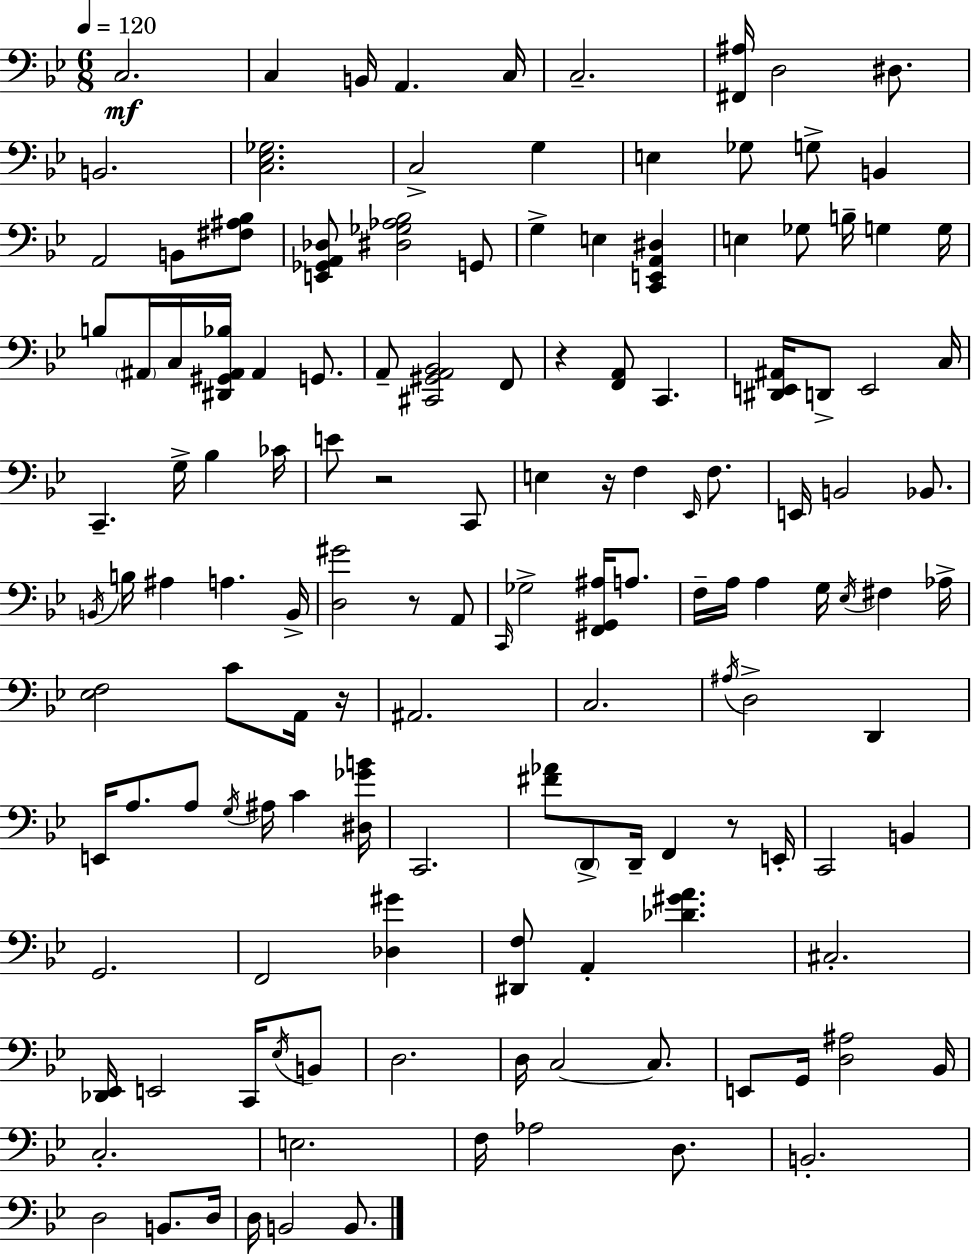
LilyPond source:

{
  \clef bass
  \numericTimeSignature
  \time 6/8
  \key g \minor
  \tempo 4 = 120
  c2.\mf | c4 b,16 a,4. c16 | c2.-- | <fis, ais>16 d2 dis8. | \break b,2. | <c ees ges>2. | c2-> g4 | e4 ges8 g8-> b,4 | \break a,2 b,8 <fis ais bes>8 | <e, ges, a, des>8 <dis ges aes bes>2 g,8 | g4-> e4 <c, e, a, dis>4 | e4 ges8 b16-- g4 g16 | \break b8 \parenthesize ais,16 c16 <dis, gis, ais, bes>16 ais,4 g,8. | a,8-- <cis, gis, a, bes,>2 f,8 | r4 <f, a,>8 c,4. | <dis, e, ais,>16 d,8-> e,2 c16 | \break c,4.-- g16-> bes4 ces'16 | e'8 r2 c,8 | e4 r16 f4 \grace { ees,16 } f8. | e,16 b,2 bes,8. | \break \acciaccatura { b,16 } b16 ais4 a4. b,16-> | <d gis'>2 r8 a,8 | \grace { c,16 } ges2-> <f, gis, ais>16 a8. | f16-- a16 a4 g16 \acciaccatura { ees16 } fis4 aes16-> | \break <ees f>2 c'8 a,16 r16 | ais,2. | c2. | \acciaccatura { ais16 } d2-> d,4 | \break e,16 a8. a8 \acciaccatura { g16 } ais16 c'4 <dis ges' b'>16 | c,2. | <fis' aes'>8 \parenthesize d,8-> d,16-- f,4 r8 e,16-. | c,2 b,4 | \break g,2. | f,2 <des gis'>4 | <dis, f>8 a,4-. <des' gis' a'>4. | cis2.-. | \break <des, ees,>16 e,2 c,16 \acciaccatura { ees16 } b,8 | d2. | d16 c2~ c8. | e,8 g,16 <d ais>2 bes,16 | \break c2.-. | e2. | f16 aes2 d8. | b,2.-. | \break d2 b,8. d16 | d16 b,2 b,8. | \bar "|."
}